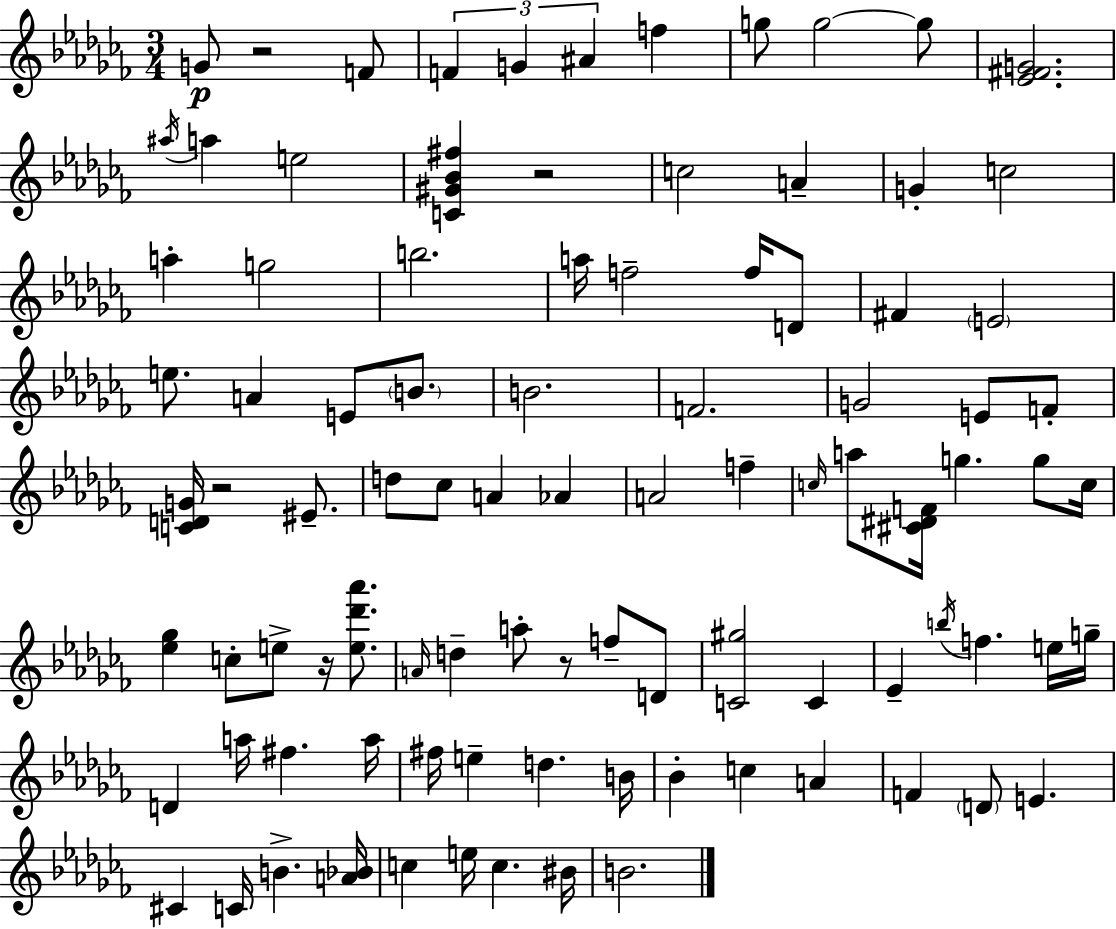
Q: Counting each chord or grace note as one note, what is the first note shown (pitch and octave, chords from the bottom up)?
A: G4